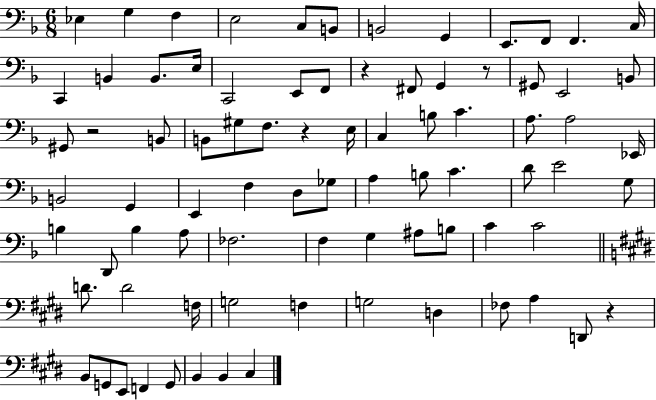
X:1
T:
M:6/8
L:1/8
K:F clef=bass
_E,2 G,2 F,2 | E,4 C, =B,, | =B,,4 G,,2 | E,,3/2 F,, F,,3 C,/2 |
C,,2 =B,,2 =B,,3/2 E,/2 | C,,4 E,, F,, | z2 ^F,, G,,2 z | ^G,, E,,4 =B,, |
^G,, z4 =B,, | =B,, ^G, F,3/2 z2 E,/2 | C,2 =B, C3 | A,3/2 A,4 _E,,/2 |
=B,,4 G,,2 | E,,2 F,2 D, _G, | A,2 =B, C3 | D E4 G, |
=B,2 D,, =B,2 A, | _F,6 | F,2 G,2 ^A, =B, | C2 C4 ||
K:E clef=bass
=D3/2 =D4 =F,/2 | =G,4 =F,2 | =G,4 =D,2 | _F, A,2 =D,, z2 |
B,, =G,, E,, =F,,2 =G,, | B,,2 B,,2 C,2 |]